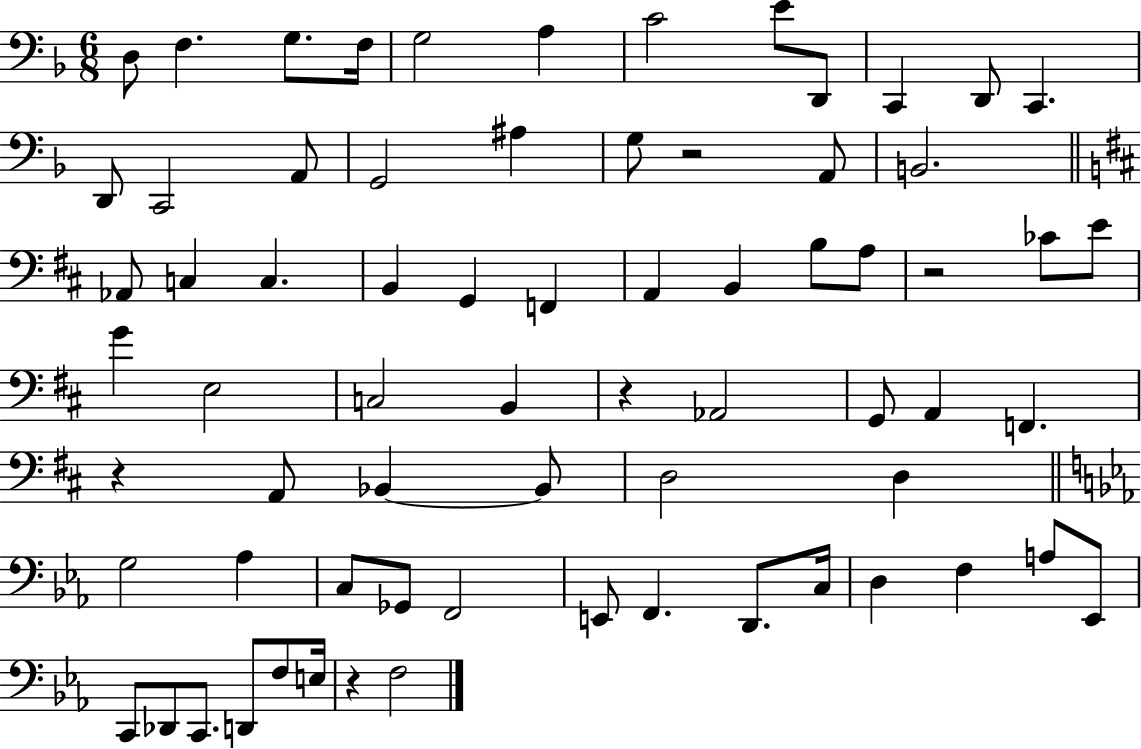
{
  \clef bass
  \numericTimeSignature
  \time 6/8
  \key f \major
  d8 f4. g8. f16 | g2 a4 | c'2 e'8 d,8 | c,4 d,8 c,4. | \break d,8 c,2 a,8 | g,2 ais4 | g8 r2 a,8 | b,2. | \break \bar "||" \break \key d \major aes,8 c4 c4. | b,4 g,4 f,4 | a,4 b,4 b8 a8 | r2 ces'8 e'8 | \break g'4 e2 | c2 b,4 | r4 aes,2 | g,8 a,4 f,4. | \break r4 a,8 bes,4~ bes,8 | d2 d4 | \bar "||" \break \key ees \major g2 aes4 | c8 ges,8 f,2 | e,8 f,4. d,8. c16 | d4 f4 a8 ees,8 | \break c,8 des,8 c,8. d,8 f8 e16 | r4 f2 | \bar "|."
}